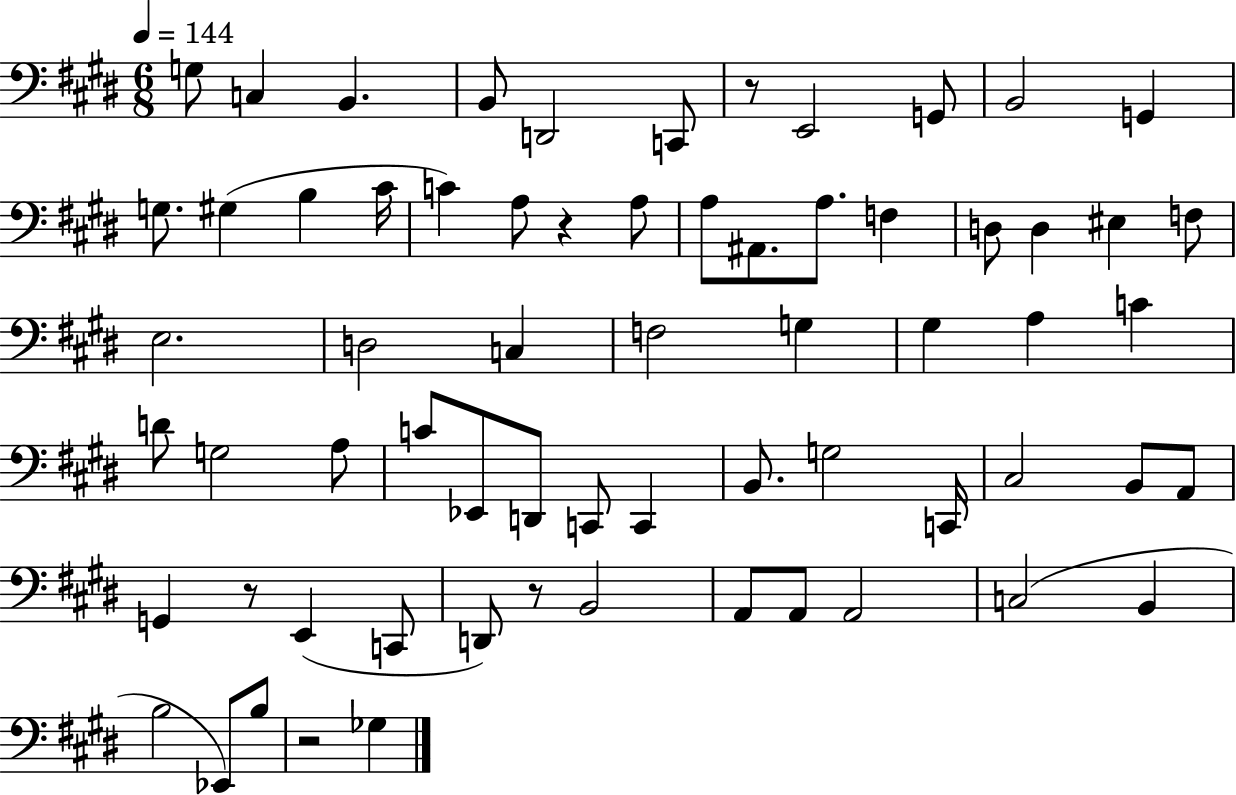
G3/e C3/q B2/q. B2/e D2/h C2/e R/e E2/h G2/e B2/h G2/q G3/e. G#3/q B3/q C#4/s C4/q A3/e R/q A3/e A3/e A#2/e. A3/e. F3/q D3/e D3/q E#3/q F3/e E3/h. D3/h C3/q F3/h G3/q G#3/q A3/q C4/q D4/e G3/h A3/e C4/e Eb2/e D2/e C2/e C2/q B2/e. G3/h C2/s C#3/h B2/e A2/e G2/q R/e E2/q C2/e D2/e R/e B2/h A2/e A2/e A2/h C3/h B2/q B3/h Eb2/e B3/e R/h Gb3/q